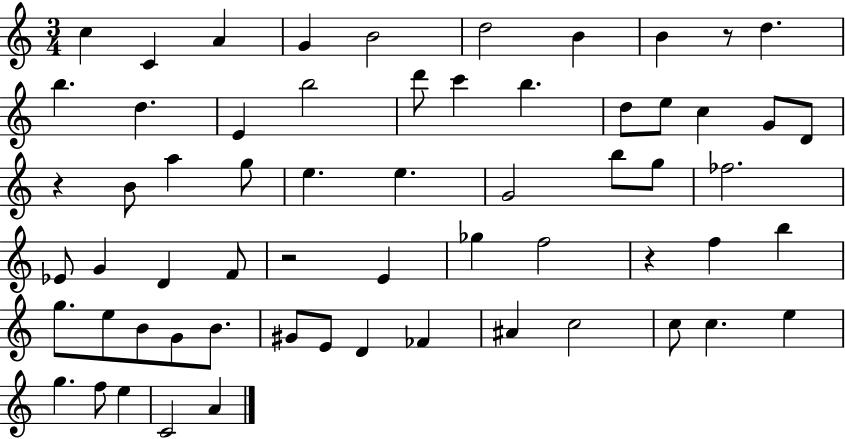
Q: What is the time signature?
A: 3/4